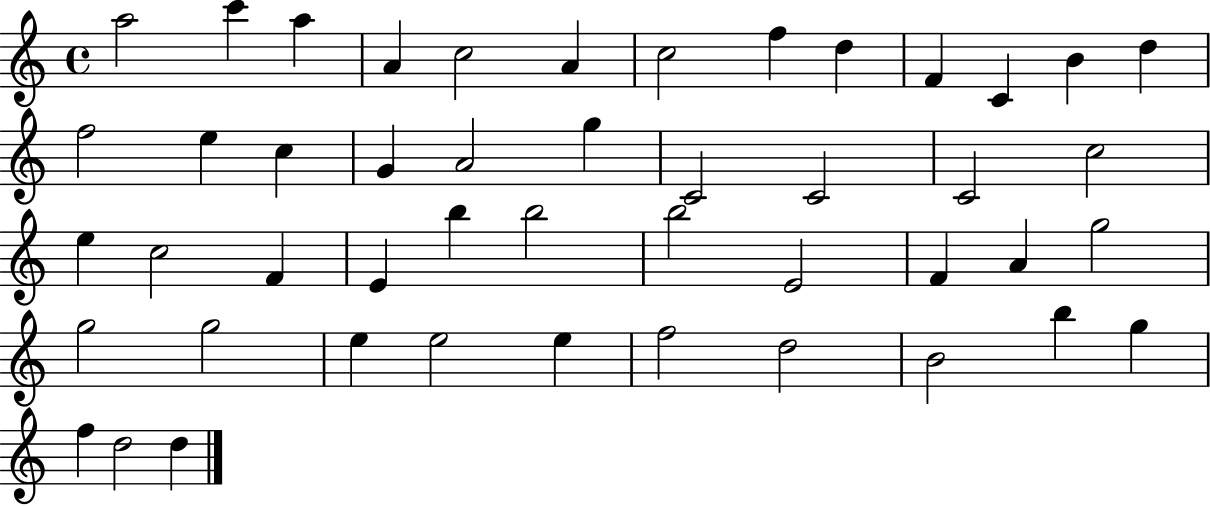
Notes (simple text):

A5/h C6/q A5/q A4/q C5/h A4/q C5/h F5/q D5/q F4/q C4/q B4/q D5/q F5/h E5/q C5/q G4/q A4/h G5/q C4/h C4/h C4/h C5/h E5/q C5/h F4/q E4/q B5/q B5/h B5/h E4/h F4/q A4/q G5/h G5/h G5/h E5/q E5/h E5/q F5/h D5/h B4/h B5/q G5/q F5/q D5/h D5/q